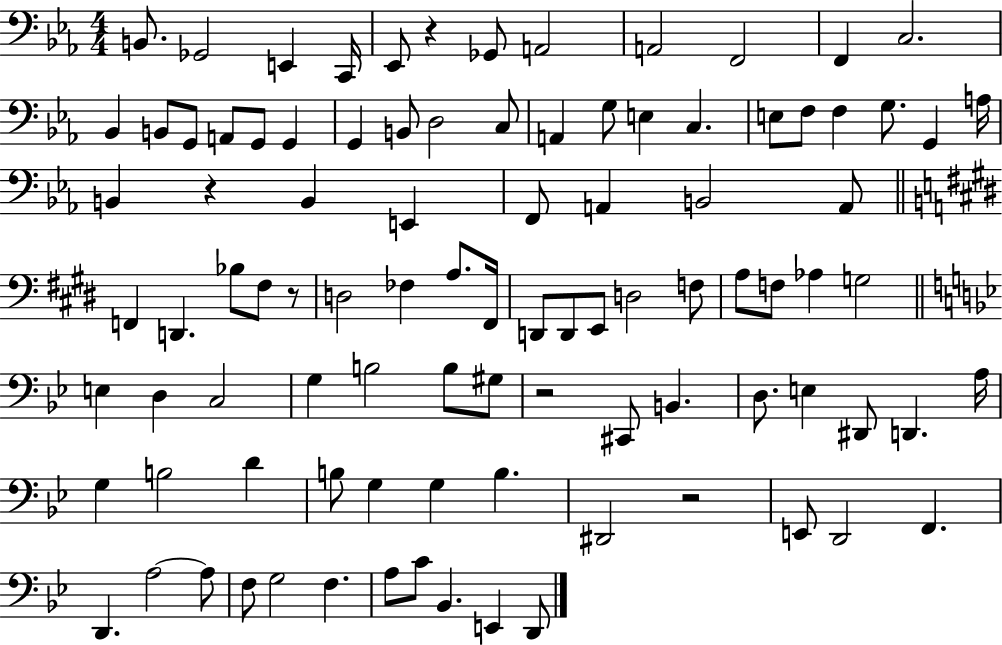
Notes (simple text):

B2/e. Gb2/h E2/q C2/s Eb2/e R/q Gb2/e A2/h A2/h F2/h F2/q C3/h. Bb2/q B2/e G2/e A2/e G2/e G2/q G2/q B2/e D3/h C3/e A2/q G3/e E3/q C3/q. E3/e F3/e F3/q G3/e. G2/q A3/s B2/q R/q B2/q E2/q F2/e A2/q B2/h A2/e F2/q D2/q. Bb3/e F#3/e R/e D3/h Fb3/q A3/e. F#2/s D2/e D2/e E2/e D3/h F3/e A3/e F3/e Ab3/q G3/h E3/q D3/q C3/h G3/q B3/h B3/e G#3/e R/h C#2/e B2/q. D3/e. E3/q D#2/e D2/q. A3/s G3/q B3/h D4/q B3/e G3/q G3/q B3/q. D#2/h R/h E2/e D2/h F2/q. D2/q. A3/h A3/e F3/e G3/h F3/q. A3/e C4/e Bb2/q. E2/q D2/e